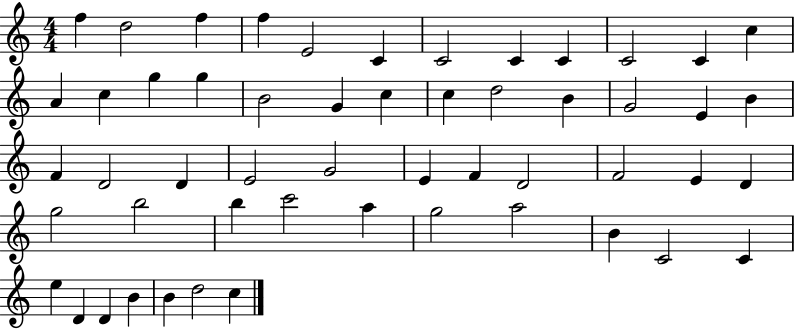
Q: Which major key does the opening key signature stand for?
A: C major